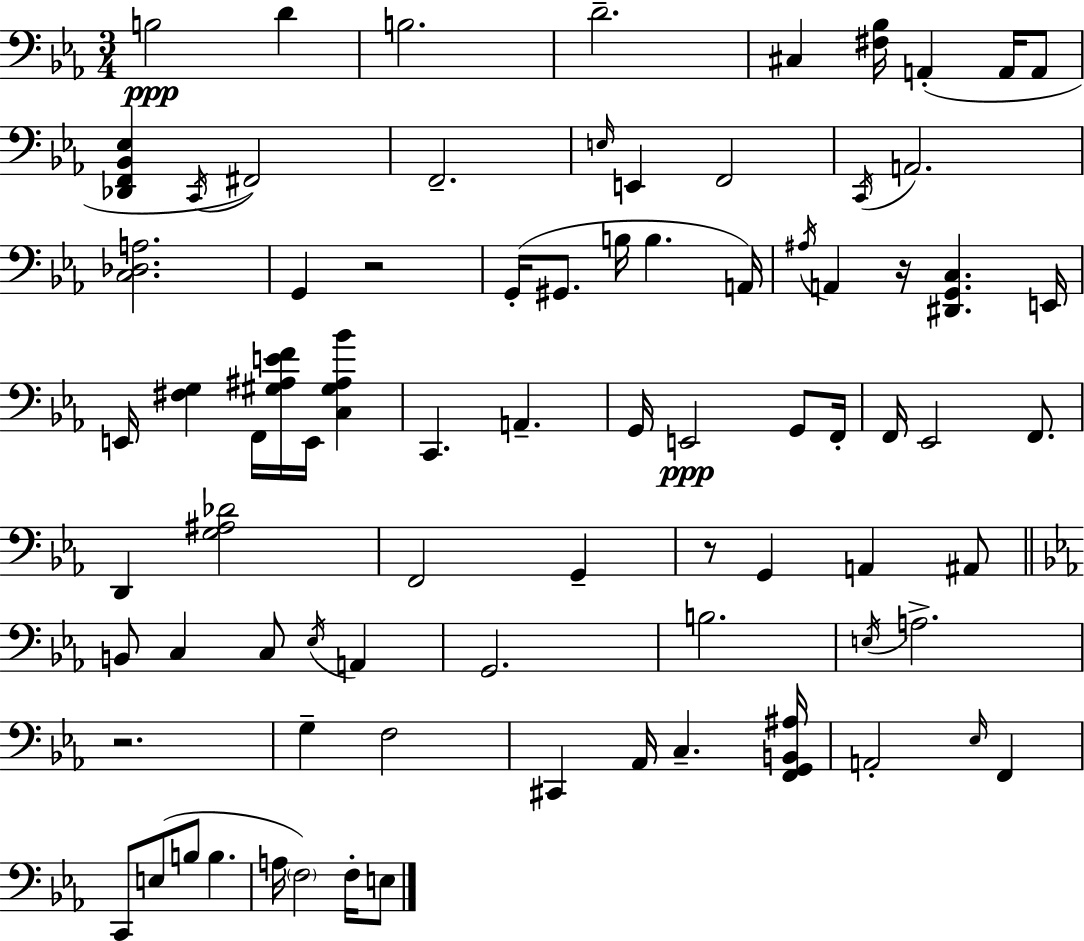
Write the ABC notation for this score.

X:1
T:
M:3/4
L:1/8
K:Eb clef=bass
!ppp!=B,4 D2 | =B,6 | !tenuto!D6 | ^C,2 [^F,B,]/2 (.=A,,2 =A,,/2 =A,, |
[_D,,F,,B,,E,]2 {/C,,/2} ^F,,4) | !tenuto!F,,6 | {=E,/2} =E,,2 F,,4 | {/C,,/2} =A,,6 |
[C,_D,=A,]6 | G,,2 z4 | (.G,,/2 ^G,,3/2 =B,/2 =B,3 =A,,/2) | {/^A,/2} =A,,2 z/2 [^D,,G,,C,]3 =E,,/2 |
=E,,/2 [^F,G,]2 =F,,/2 [^G,^A,=E=F]/2 =E,,/2 [C,^G,^A,B]2 | C,,3 !tenuto!=A,,3 | G,,/2 !ppp!=E,,4 G,, .F,,/2 | F,,/2 E,,4 F,,3/2 |
D,,2 [G,^A,_D]4 | F,,4 !tenuto!G,,2 | z G,,2 =A,,2 ^A,, ||
K:Eb clef=bass
=B,, C,2 C, {/E,/2} =A,,2 | G,,6 | =B,6 | {/=E,/2} !accent!=A,6 |
z6 | !tenuto!G,2 F,4 | ^C,,2 A,,/2 !tenuto!=C,3 [F,,G,,=B,,^A,]/2 | .=A,,4 {E,/2} F,,2 |
C,, (=E, =B, =B,3 | =A,/2 F,4) .F,/2 =E, |]